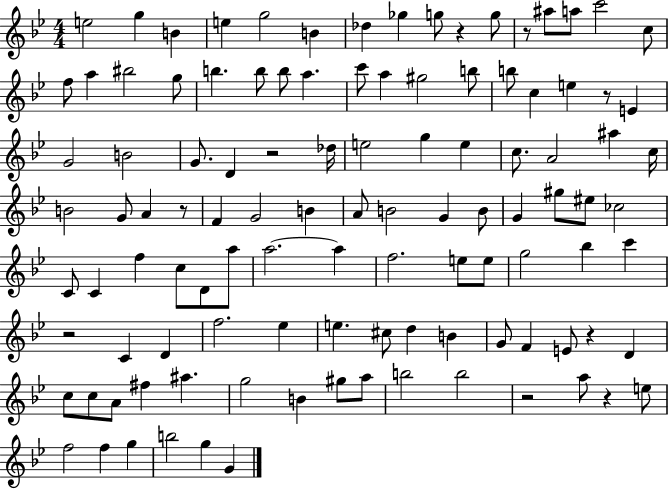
E5/h G5/q B4/q E5/q G5/h B4/q Db5/q Gb5/q G5/e R/q G5/e R/e A#5/e A5/e C6/h C5/e F5/e A5/q B#5/h G5/e B5/q. B5/e B5/e A5/q. C6/e A5/q G#5/h B5/e B5/e C5/q E5/q R/e E4/q G4/h B4/h G4/e. D4/q R/h Db5/s E5/h G5/q E5/q C5/e. A4/h A#5/q C5/s B4/h G4/e A4/q R/e F4/q G4/h B4/q A4/e B4/h G4/q B4/e G4/q G#5/e E#5/e Cb5/h C4/e C4/q F5/q C5/e D4/e A5/e A5/h. A5/q F5/h. E5/e E5/e G5/h Bb5/q C6/q R/h C4/q D4/q F5/h. Eb5/q E5/q. C#5/e D5/q B4/q G4/e F4/q E4/e R/q D4/q C5/e C5/e A4/e F#5/q A#5/q. G5/h B4/q G#5/e A5/e B5/h B5/h R/h A5/e R/q E5/e F5/h F5/q G5/q B5/h G5/q G4/q